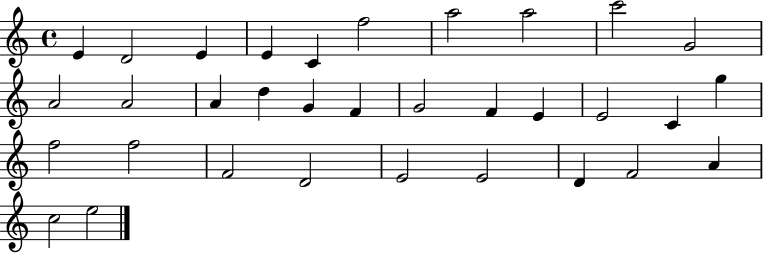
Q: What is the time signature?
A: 4/4